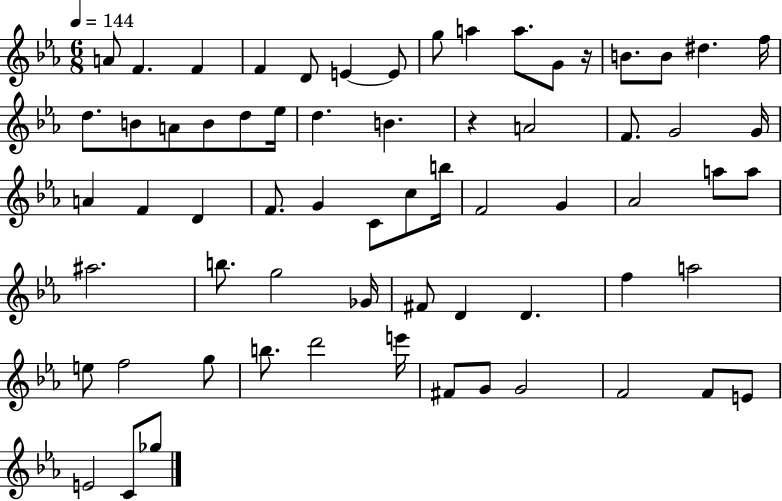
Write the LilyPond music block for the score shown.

{
  \clef treble
  \numericTimeSignature
  \time 6/8
  \key ees \major
  \tempo 4 = 144
  a'8 f'4. f'4 | f'4 d'8 e'4~ e'8 | g''8 a''4 a''8. g'8 r16 | b'8. b'8 dis''4. f''16 | \break d''8. b'8 a'8 b'8 d''8 ees''16 | d''4. b'4. | r4 a'2 | f'8. g'2 g'16 | \break a'4 f'4 d'4 | f'8. g'4 c'8 c''8 b''16 | f'2 g'4 | aes'2 a''8 a''8 | \break ais''2. | b''8. g''2 ges'16 | fis'8 d'4 d'4. | f''4 a''2 | \break e''8 f''2 g''8 | b''8. d'''2 e'''16 | fis'8 g'8 g'2 | f'2 f'8 e'8 | \break e'2 c'8 ges''8 | \bar "|."
}